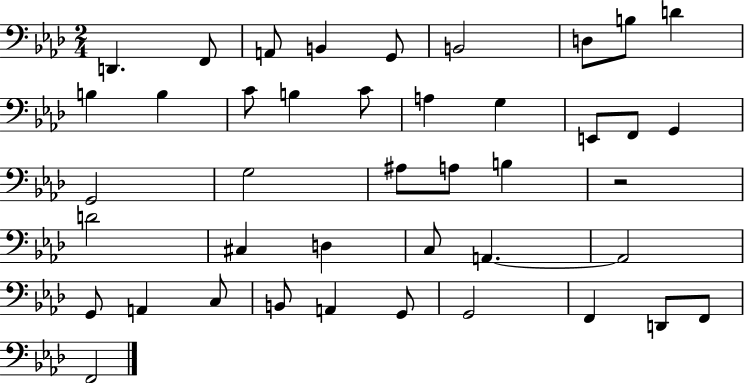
X:1
T:
M:2/4
L:1/8
K:Ab clef=bass
=D,,3 F,, | =A,, =B,,2 G,, | =B,,4 | =D, =B, =D2 |
=B,2 =B,2 | C =B,2 C | =A,2 G,2 | =E,, F,, G,,2 |
G,,4 | G,4 | ^A, =A, =B,2 | z4 |
=D4 | ^C,2 =D,2 | C, =A,,3- | =A,,4 |
G,, =A,,2 C, | =B,, =A,,2 G,, | G,,4 | F,,2 =D,, F,, |
F,,4 |]